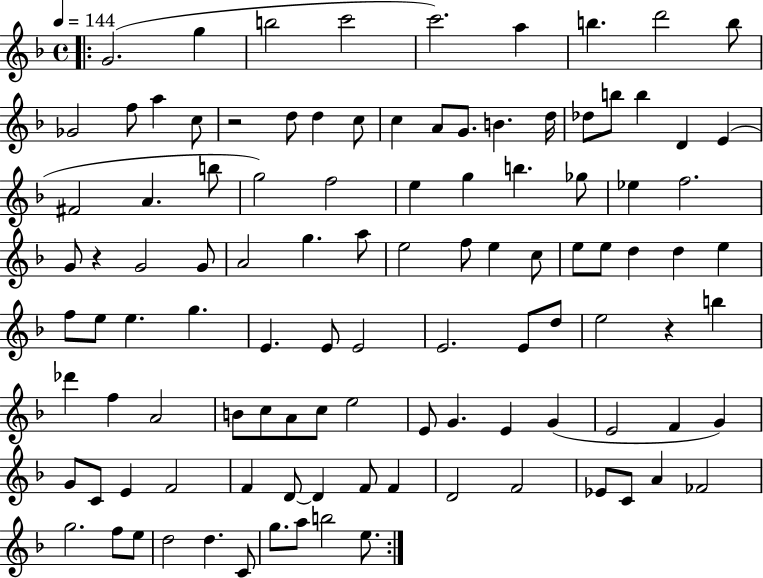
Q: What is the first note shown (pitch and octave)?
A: G4